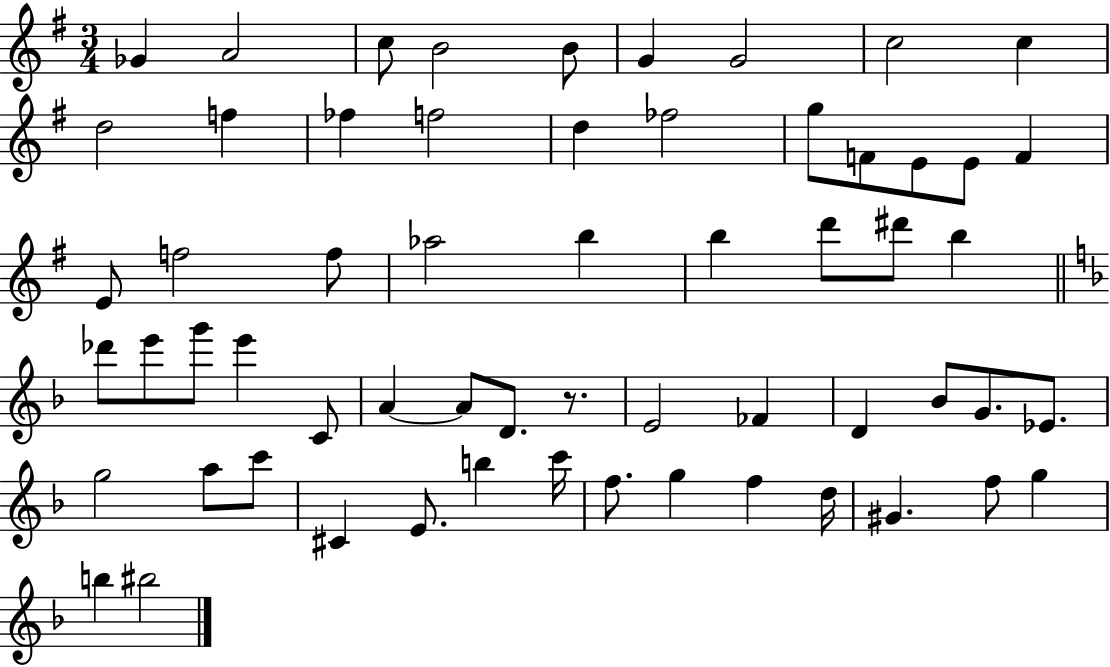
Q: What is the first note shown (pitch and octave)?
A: Gb4